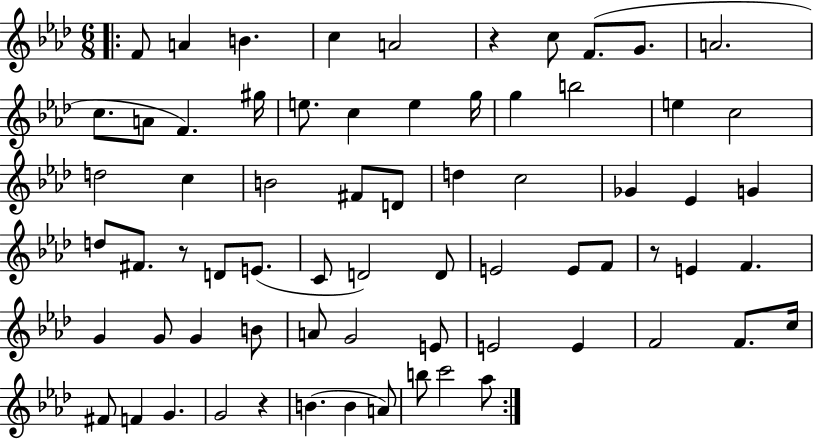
{
  \clef treble
  \numericTimeSignature
  \time 6/8
  \key aes \major
  \repeat volta 2 { \bar ".|:" f'8 a'4 b'4. | c''4 a'2 | r4 c''8 f'8.( g'8. | a'2. | \break c''8. a'8 f'4.) gis''16 | e''8. c''4 e''4 g''16 | g''4 b''2 | e''4 c''2 | \break d''2 c''4 | b'2 fis'8 d'8 | d''4 c''2 | ges'4 ees'4 g'4 | \break d''8 fis'8. r8 d'8 e'8.( | c'8 d'2) d'8 | e'2 e'8 f'8 | r8 e'4 f'4. | \break g'4 g'8 g'4 b'8 | a'8 g'2 e'8 | e'2 e'4 | f'2 f'8. c''16 | \break fis'8 f'4 g'4. | g'2 r4 | b'4.( b'4 a'8) | b''8 c'''2 aes''8 | \break }
}